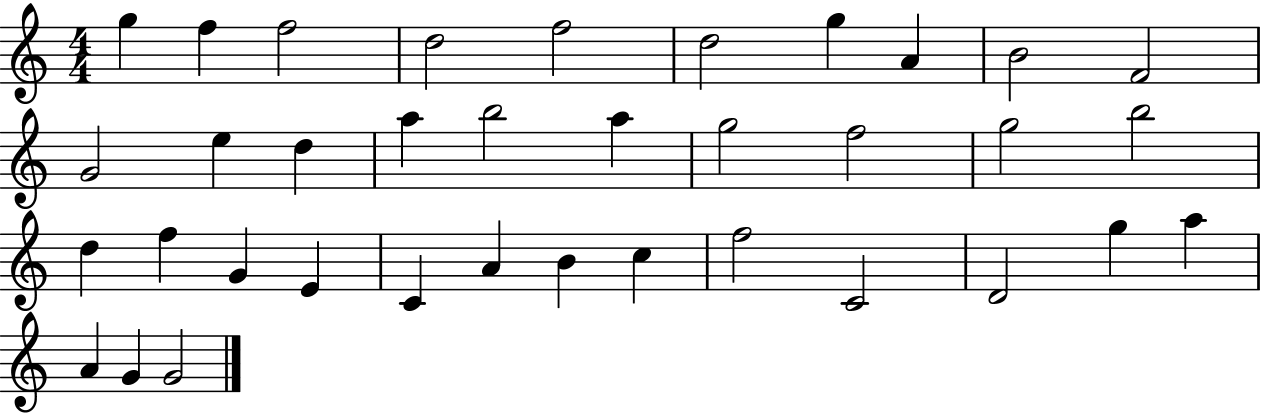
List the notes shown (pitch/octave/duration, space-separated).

G5/q F5/q F5/h D5/h F5/h D5/h G5/q A4/q B4/h F4/h G4/h E5/q D5/q A5/q B5/h A5/q G5/h F5/h G5/h B5/h D5/q F5/q G4/q E4/q C4/q A4/q B4/q C5/q F5/h C4/h D4/h G5/q A5/q A4/q G4/q G4/h